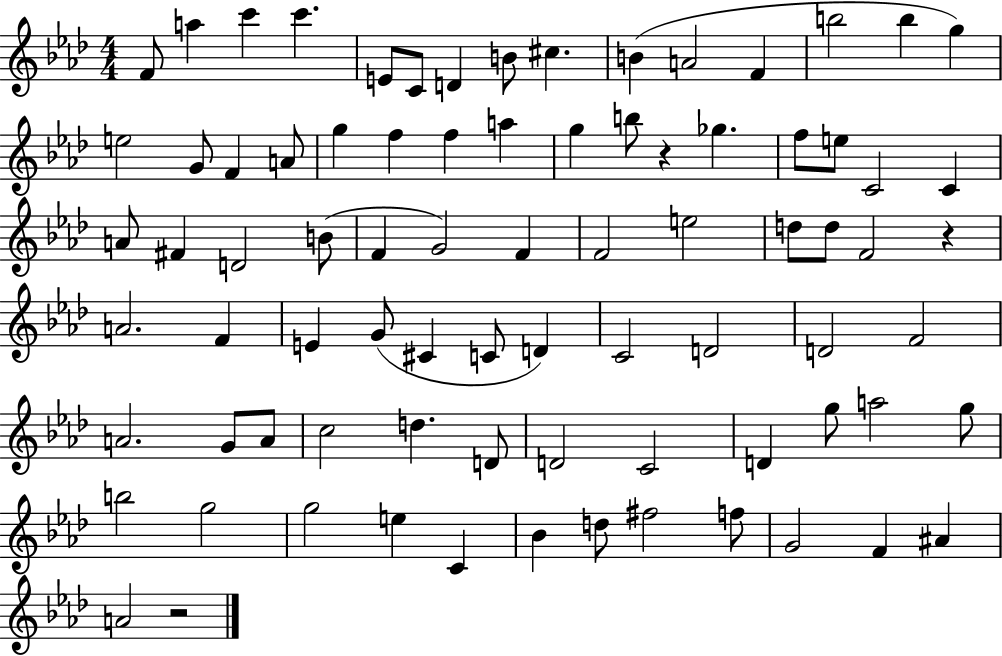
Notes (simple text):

F4/e A5/q C6/q C6/q. E4/e C4/e D4/q B4/e C#5/q. B4/q A4/h F4/q B5/h B5/q G5/q E5/h G4/e F4/q A4/e G5/q F5/q F5/q A5/q G5/q B5/e R/q Gb5/q. F5/e E5/e C4/h C4/q A4/e F#4/q D4/h B4/e F4/q G4/h F4/q F4/h E5/h D5/e D5/e F4/h R/q A4/h. F4/q E4/q G4/e C#4/q C4/e D4/q C4/h D4/h D4/h F4/h A4/h. G4/e A4/e C5/h D5/q. D4/e D4/h C4/h D4/q G5/e A5/h G5/e B5/h G5/h G5/h E5/q C4/q Bb4/q D5/e F#5/h F5/e G4/h F4/q A#4/q A4/h R/h